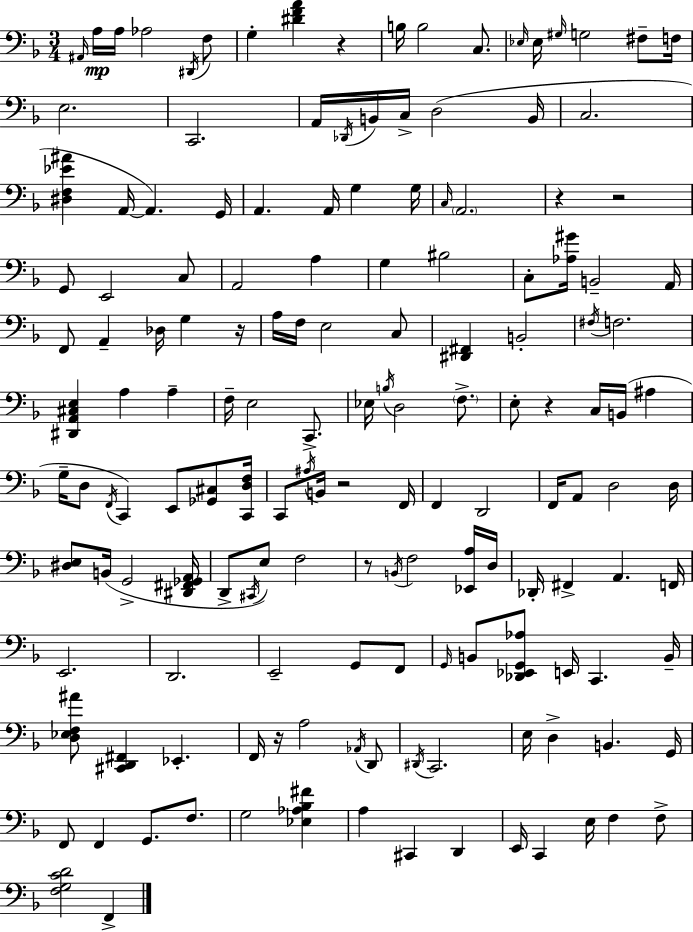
{
  \clef bass
  \numericTimeSignature
  \time 3/4
  \key f \major
  \grace { ais,16 }\mp a16 a16 aes2 \acciaccatura { dis,16 } f8 | g4-. <dis' f' a'>4 r4 | b16 b2 c8. | \grace { ees16 } ees16 \grace { gis16 } g2 fis8-- f16 | \break e2. | c,2. | a,16 \acciaccatura { des,16 } b,16 c16-> d2( b,16 | c2. | \break <dis f ees' ais'>4 a,16~ a,4.) g,16 | a,4. a,16 g4 g16 | \grace { c16 } \parenthesize a,2. | r4 r2 | \break g,8 e,2 c8 | a,2 a4 | g4 bis2 | c8-. <aes gis'>16 b,2-- a,16 | \break f,8 a,4-- des16 g4 r16 | a16 f16 e2 c8 | <dis, fis,>4 b,2-. | \acciaccatura { fis16 } f2. | \break <dis, a, cis e>4 a4 a4-- | f16-- e2 c,8.-> | ees16 \acciaccatura { b16 } d2 \parenthesize f8.-> | e8-. r4 c16 b,16( ais4 | \break g16-- d8 \acciaccatura { f,16 }) c,4 e,8 <ges, cis>8 <c, d f>16 | c,8 \acciaccatura { ais16 } b,16 r2 f,16 | f,4 d,2 | f,16 a,8 d2 d16 | \break <dis e>8 b,16( g,2-> <dis, fis, ges, a,>16 | d,8-> \acciaccatura { cis,16 } e8) f2 | r8 \acciaccatura { b,16 } f2 <ees, a>16 d16 | des,16-. fis,4-> a,4. f,16 | \break e,2. | d,2. | e,2-- g,8 f,8 | \grace { g,16 } b,8 <des, ees, g, aes>8 e,16 c,4. b,16-- | \break <d ees f ais'>8 <cis, d, fis,>4 ees,4.-. | f,16 r16 a2 \acciaccatura { aes,16 } d,8 | \acciaccatura { dis,16 } c,2. | e16 d4-> b,4. g,16 | \break f,8 f,4 g,8. f8. | g2 <ees aes bes fis'>4 | a4 cis,4 d,4 | e,16 c,4 e16 f4 f8-> | \break <f g c' d'>2 f,4-> | \bar "|."
}